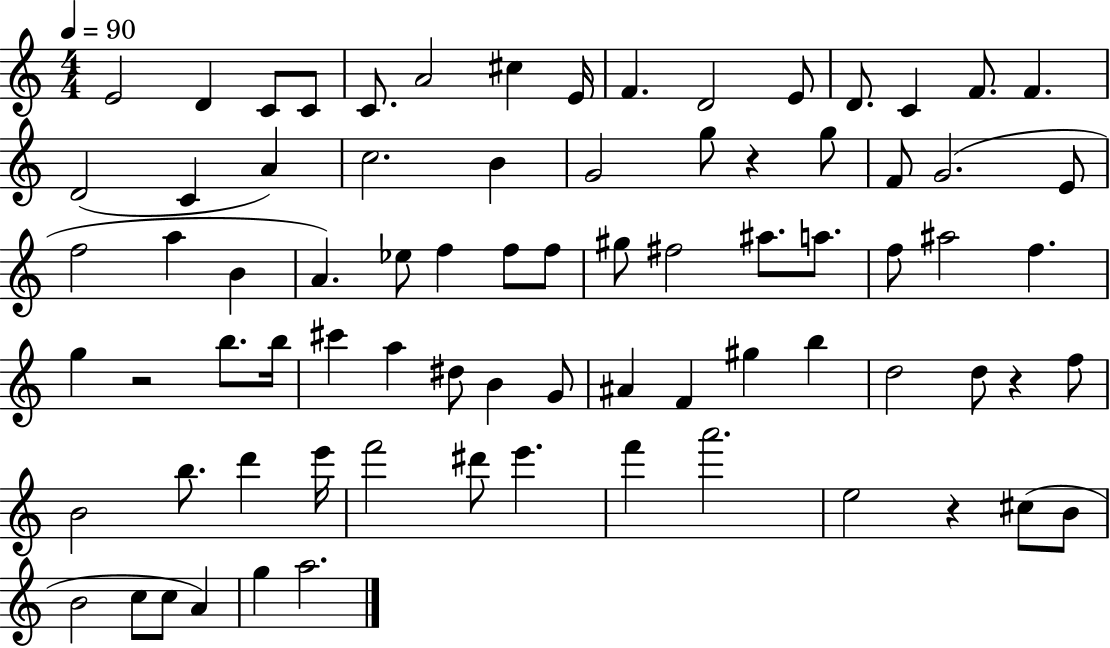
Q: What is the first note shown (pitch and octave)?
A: E4